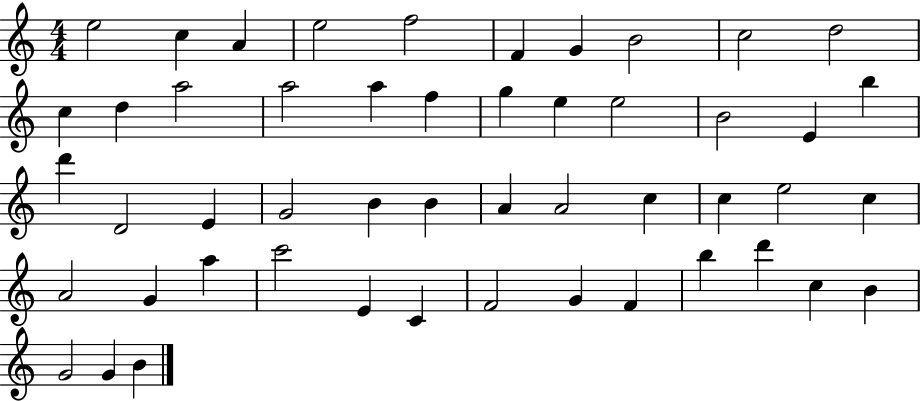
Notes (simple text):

E5/h C5/q A4/q E5/h F5/h F4/q G4/q B4/h C5/h D5/h C5/q D5/q A5/h A5/h A5/q F5/q G5/q E5/q E5/h B4/h E4/q B5/q D6/q D4/h E4/q G4/h B4/q B4/q A4/q A4/h C5/q C5/q E5/h C5/q A4/h G4/q A5/q C6/h E4/q C4/q F4/h G4/q F4/q B5/q D6/q C5/q B4/q G4/h G4/q B4/q